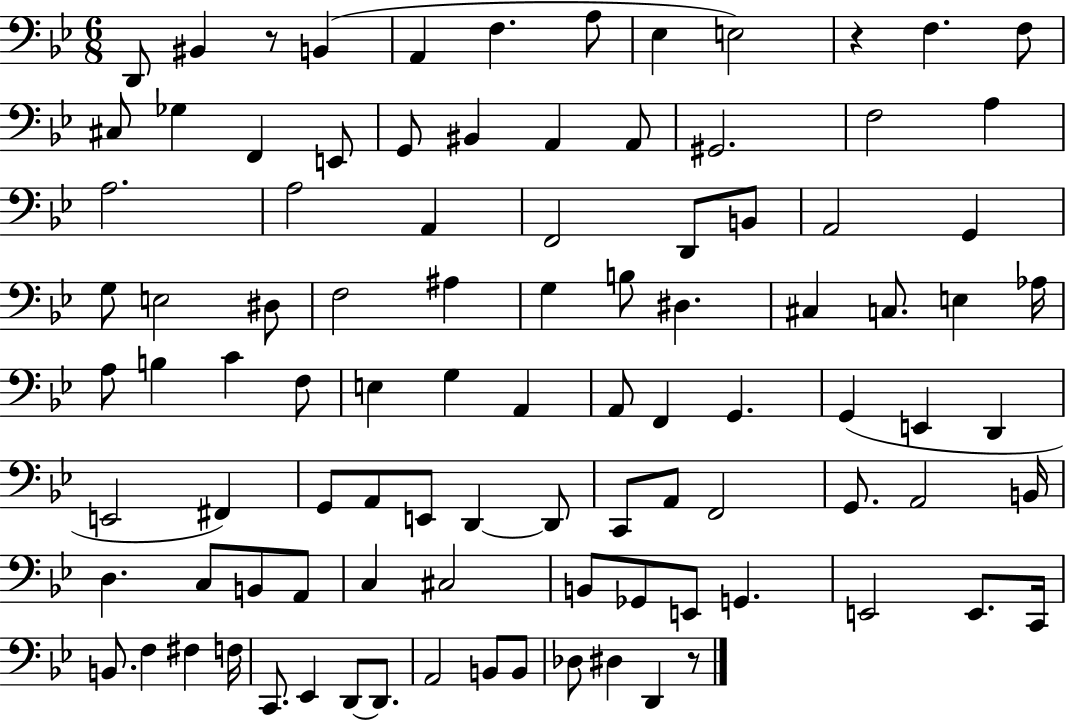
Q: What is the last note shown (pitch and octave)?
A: D2